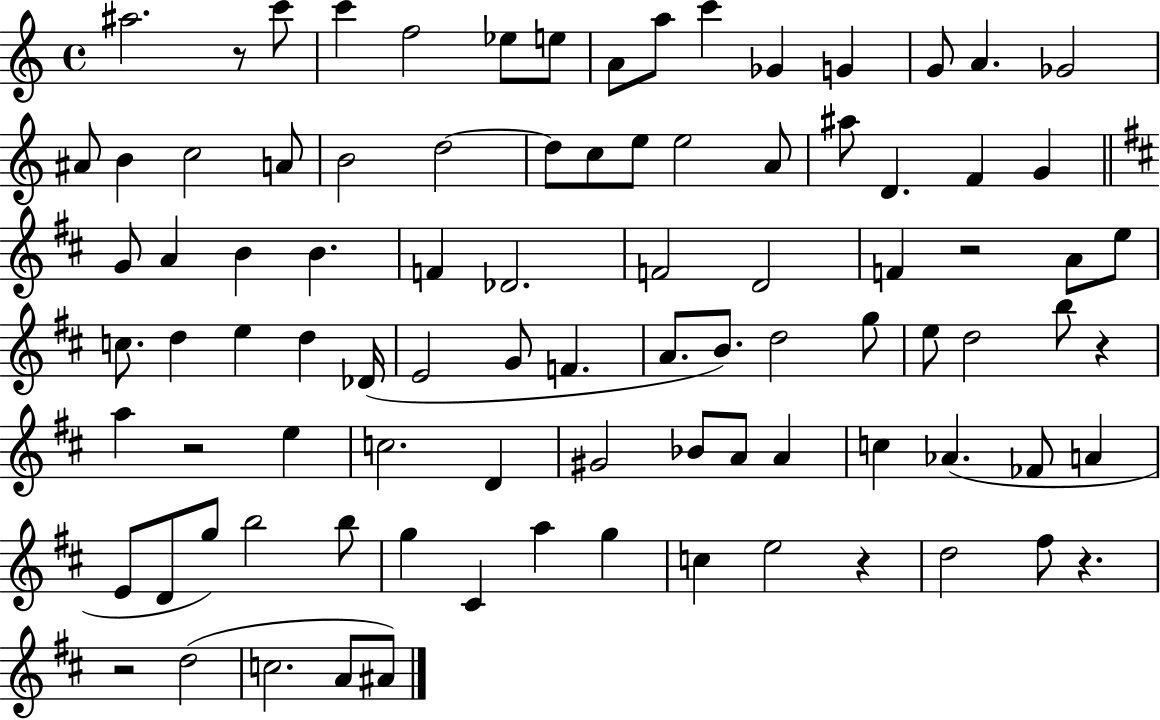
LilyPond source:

{
  \clef treble
  \time 4/4
  \defaultTimeSignature
  \key c \major
  ais''2. r8 c'''8 | c'''4 f''2 ees''8 e''8 | a'8 a''8 c'''4 ges'4 g'4 | g'8 a'4. ges'2 | \break ais'8 b'4 c''2 a'8 | b'2 d''2~ | d''8 c''8 e''8 e''2 a'8 | ais''8 d'4. f'4 g'4 | \break \bar "||" \break \key d \major g'8 a'4 b'4 b'4. | f'4 des'2. | f'2 d'2 | f'4 r2 a'8 e''8 | \break c''8. d''4 e''4 d''4 des'16( | e'2 g'8 f'4. | a'8. b'8.) d''2 g''8 | e''8 d''2 b''8 r4 | \break a''4 r2 e''4 | c''2. d'4 | gis'2 bes'8 a'8 a'4 | c''4 aes'4.( fes'8 a'4 | \break e'8 d'8 g''8) b''2 b''8 | g''4 cis'4 a''4 g''4 | c''4 e''2 r4 | d''2 fis''8 r4. | \break r2 d''2( | c''2. a'8 ais'8) | \bar "|."
}